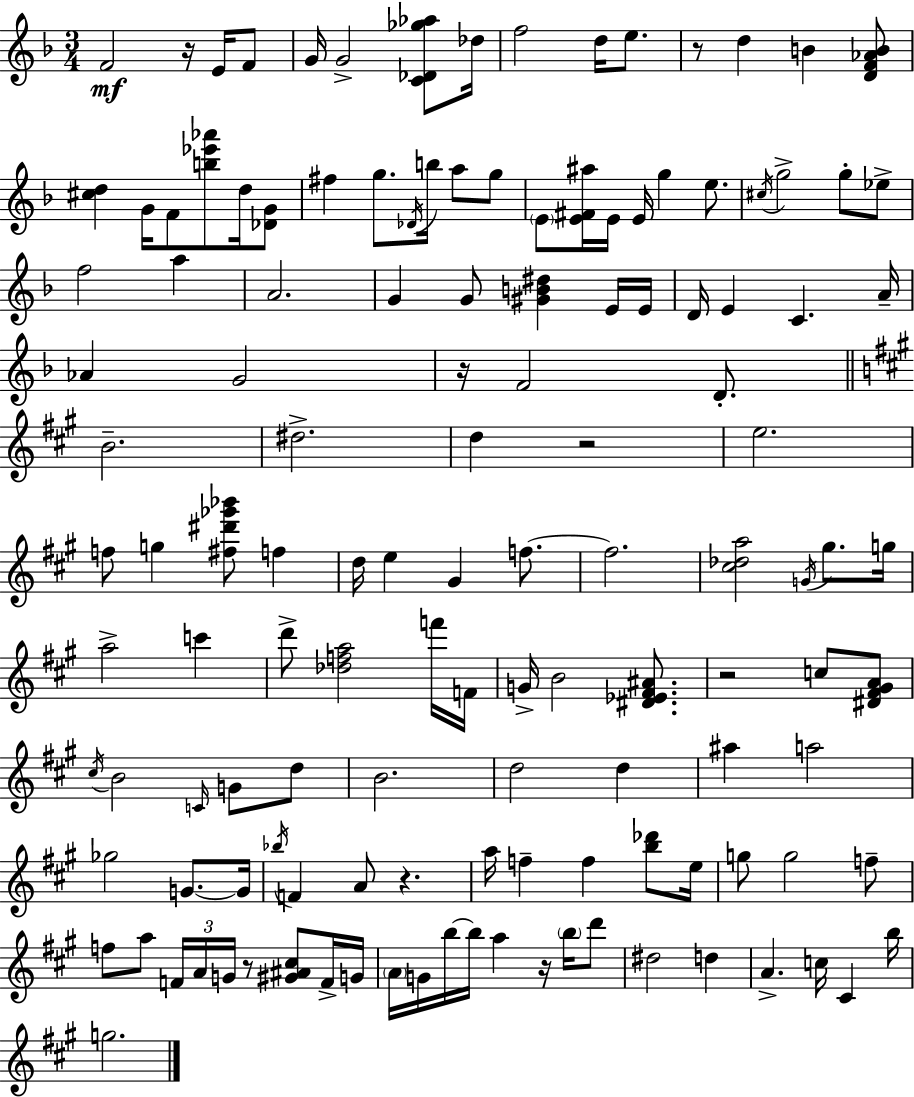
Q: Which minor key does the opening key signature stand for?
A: D minor